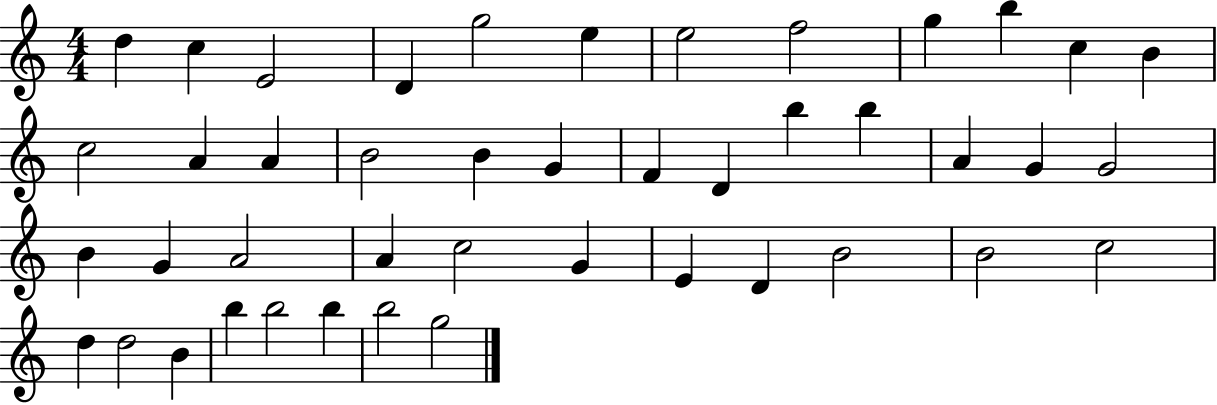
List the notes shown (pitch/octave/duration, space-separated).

D5/q C5/q E4/h D4/q G5/h E5/q E5/h F5/h G5/q B5/q C5/q B4/q C5/h A4/q A4/q B4/h B4/q G4/q F4/q D4/q B5/q B5/q A4/q G4/q G4/h B4/q G4/q A4/h A4/q C5/h G4/q E4/q D4/q B4/h B4/h C5/h D5/q D5/h B4/q B5/q B5/h B5/q B5/h G5/h